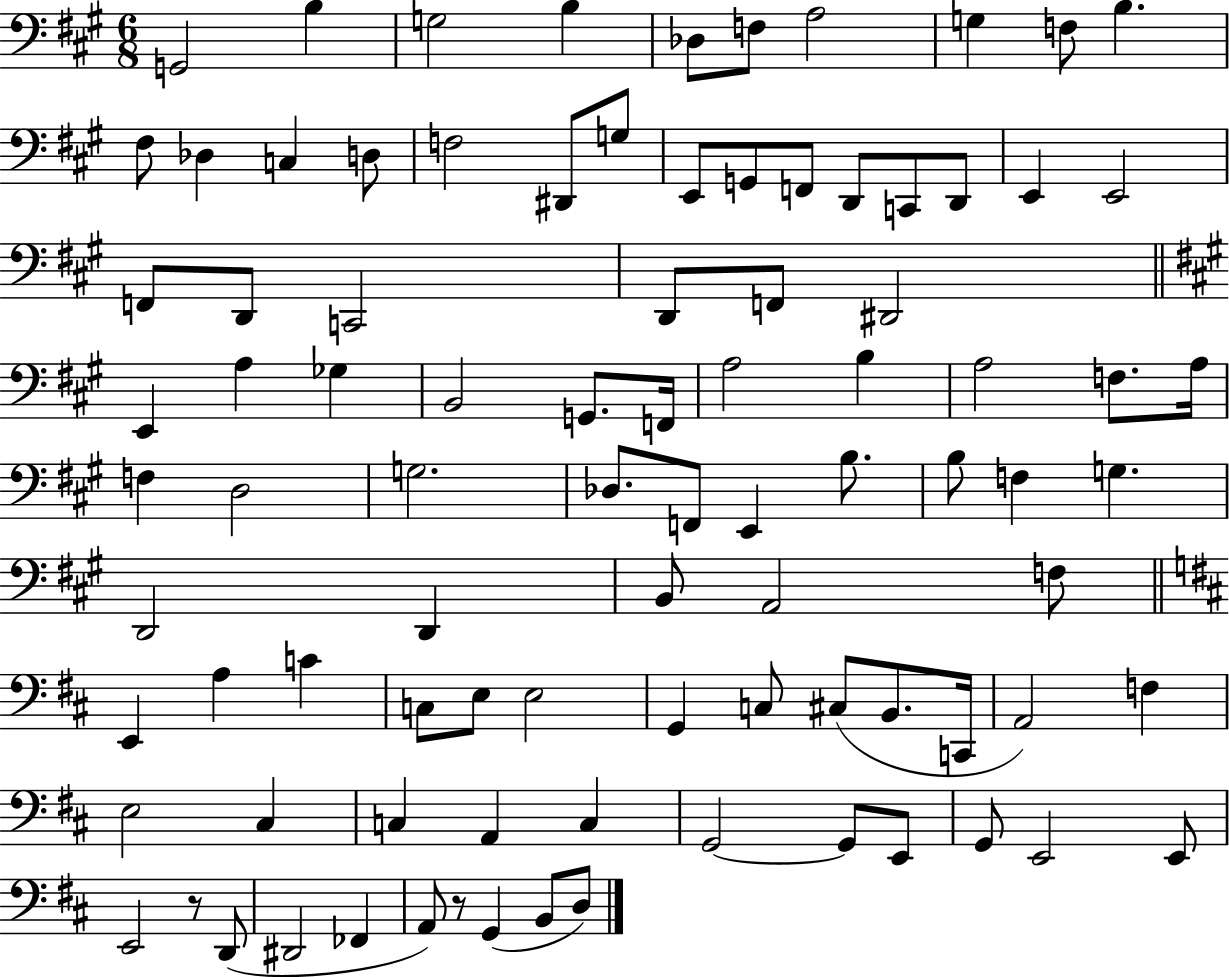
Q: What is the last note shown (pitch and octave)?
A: D3